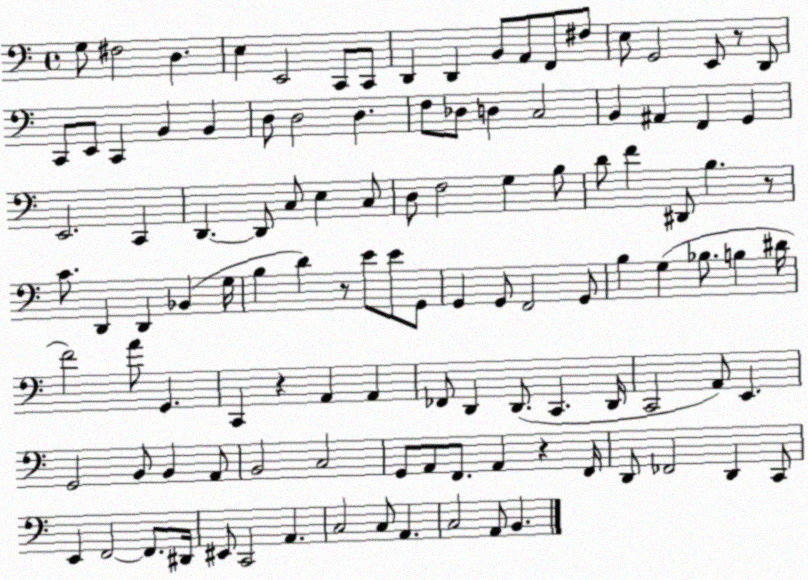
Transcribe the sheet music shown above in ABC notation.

X:1
T:
M:C
L:1/8
K:C clef=bass
G, ^F,4 D,3 | E,2 E,,4 C,, C,, | D,,2 D,,2 B,, A,, F,, ^F, | E, G,,4 E,, z D,, |
C,, E,, C,,2 B,,2 B,,2 | D, D,4 D,3 | F, _D, =D,2 C,4 | B,,2 ^A,,2 F,,2 G,,2 |
E,,6 C,,2 | D,,3- D,, C, E,2 C, | D, F,4 G,2 B, | D F2 ^D,, B,3 z |
C3/2 D,,2 D,,2 (_B,,2 G,/2 | B,2 D2) z E E G,, | G,,2 G,, F,,4 G,, | B,2 (G,2 _B,3/2 =B,2 ^D/2 |
F4) A G,,3 | C,,2 z2 A,,2 A,,2 | _F,, D,,2 (D,,3/2 C,,3 D,,/2 | C,,4 A,,) E,,3 |
G,,4 B,, B,,2 A,, | B,,4 C,4 | G,, A,, F,,3/2 A,,2 z2 F,,/2 | D,, _F,,4 D,,2 C,, |
E,,2 F,,4- F,,3/2 ^D,,/2 | ^E,, C,,4 A,,3 | C,4 C, A,,3 | C,4 A,, B,,3 |]